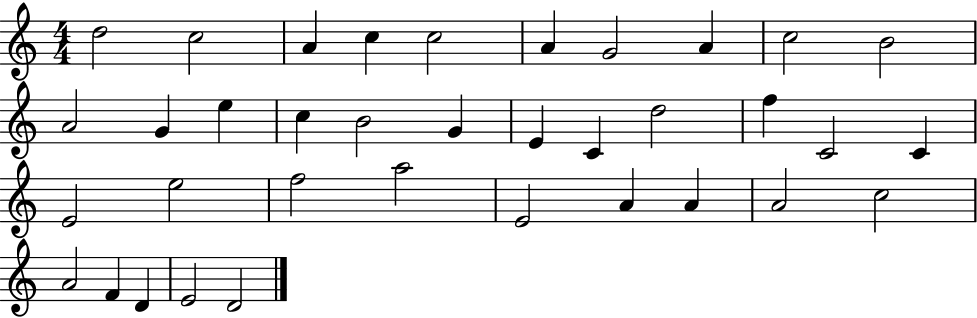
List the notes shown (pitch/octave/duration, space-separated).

D5/h C5/h A4/q C5/q C5/h A4/q G4/h A4/q C5/h B4/h A4/h G4/q E5/q C5/q B4/h G4/q E4/q C4/q D5/h F5/q C4/h C4/q E4/h E5/h F5/h A5/h E4/h A4/q A4/q A4/h C5/h A4/h F4/q D4/q E4/h D4/h